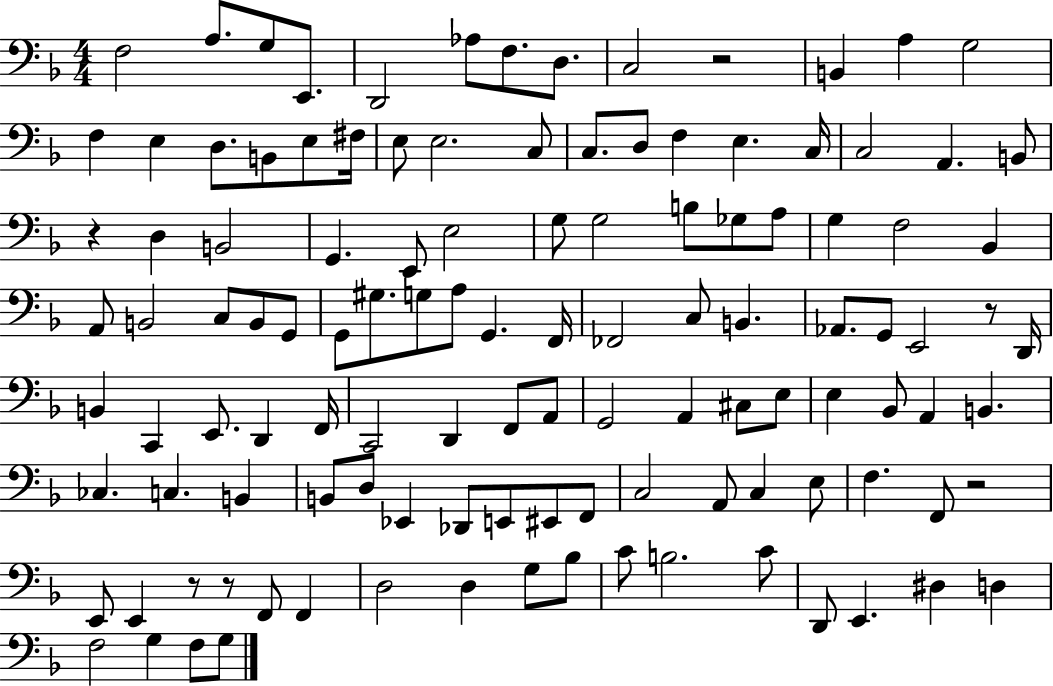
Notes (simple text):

F3/h A3/e. G3/e E2/e. D2/h Ab3/e F3/e. D3/e. C3/h R/h B2/q A3/q G3/h F3/q E3/q D3/e. B2/e E3/e F#3/s E3/e E3/h. C3/e C3/e. D3/e F3/q E3/q. C3/s C3/h A2/q. B2/e R/q D3/q B2/h G2/q. E2/e E3/h G3/e G3/h B3/e Gb3/e A3/e G3/q F3/h Bb2/q A2/e B2/h C3/e B2/e G2/e G2/e G#3/e. G3/e A3/e G2/q. F2/s Fb2/h C3/e B2/q. Ab2/e. G2/e E2/h R/e D2/s B2/q C2/q E2/e. D2/q F2/s C2/h D2/q F2/e A2/e G2/h A2/q C#3/e E3/e E3/q Bb2/e A2/q B2/q. Cb3/q. C3/q. B2/q B2/e D3/e Eb2/q Db2/e E2/e E#2/e F2/e C3/h A2/e C3/q E3/e F3/q. F2/e R/h E2/e E2/q R/e R/e F2/e F2/q D3/h D3/q G3/e Bb3/e C4/e B3/h. C4/e D2/e E2/q. D#3/q D3/q F3/h G3/q F3/e G3/e